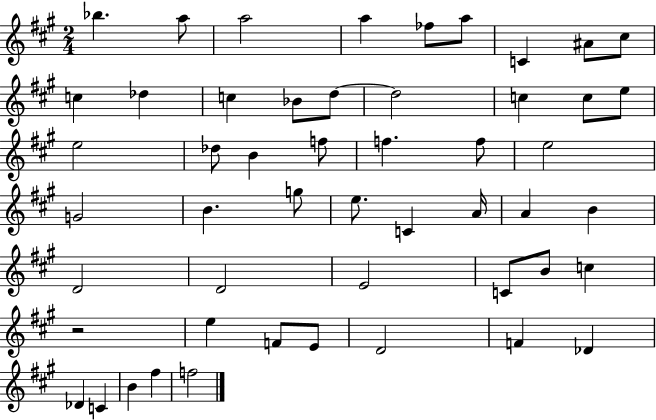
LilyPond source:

{
  \clef treble
  \numericTimeSignature
  \time 2/4
  \key a \major
  bes''4. a''8 | a''2 | a''4 fes''8 a''8 | c'4 ais'8 cis''8 | \break c''4 des''4 | c''4 bes'8 d''8~ | d''2 | c''4 c''8 e''8 | \break e''2 | des''8 b'4 f''8 | f''4. f''8 | e''2 | \break g'2 | b'4. g''8 | e''8. c'4 a'16 | a'4 b'4 | \break d'2 | d'2 | e'2 | c'8 b'8 c''4 | \break r2 | e''4 f'8 e'8 | d'2 | f'4 des'4 | \break des'4 c'4 | b'4 fis''4 | f''2 | \bar "|."
}